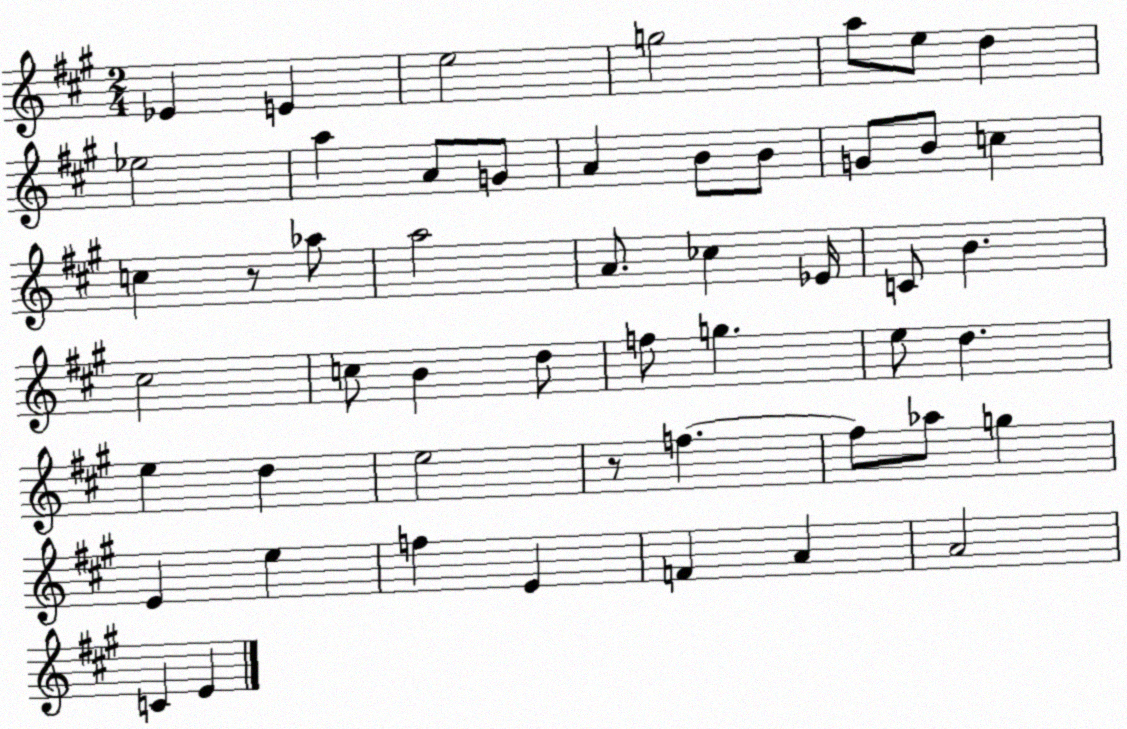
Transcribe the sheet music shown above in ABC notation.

X:1
T:
M:2/4
L:1/8
K:A
_E2 =E2 | e4 | =g4 | a e d2 |
_e4 | a2 A =G | A2 B B | =G B =c2 |
=c2 z _a | a4 | A3/2 _c2 _E/2 | =C B3 |
c4 | =c B2 d | =f =g3 | e d3 |
e2 d2 | e4 | z =f3- | =f _a =g2 |
E2 e2 | =f2 E2 | =F2 A2 | A4 |
=C2 E2 |]